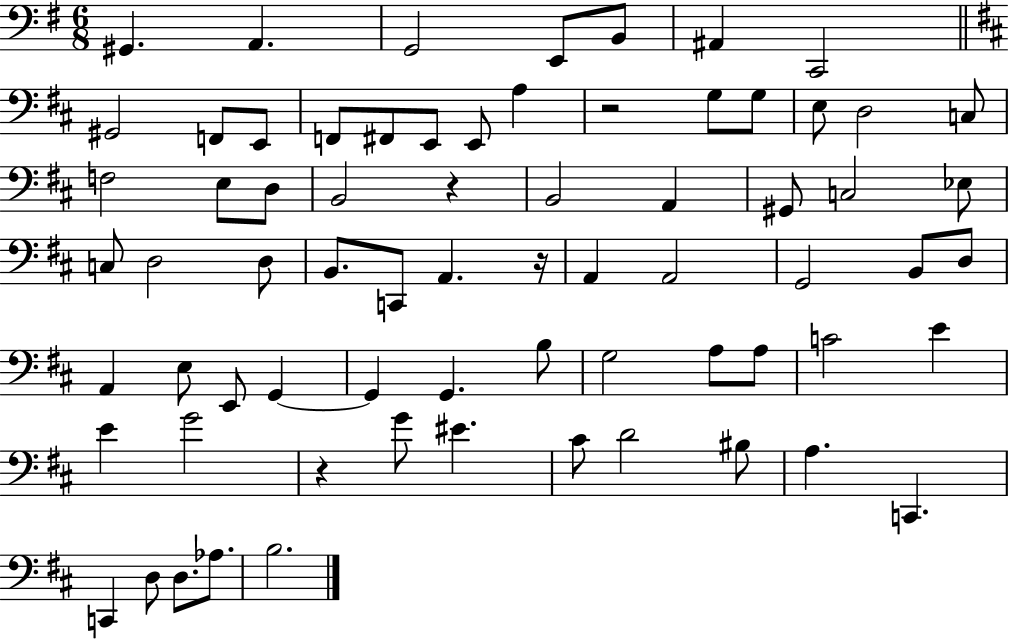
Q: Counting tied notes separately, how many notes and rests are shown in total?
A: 70